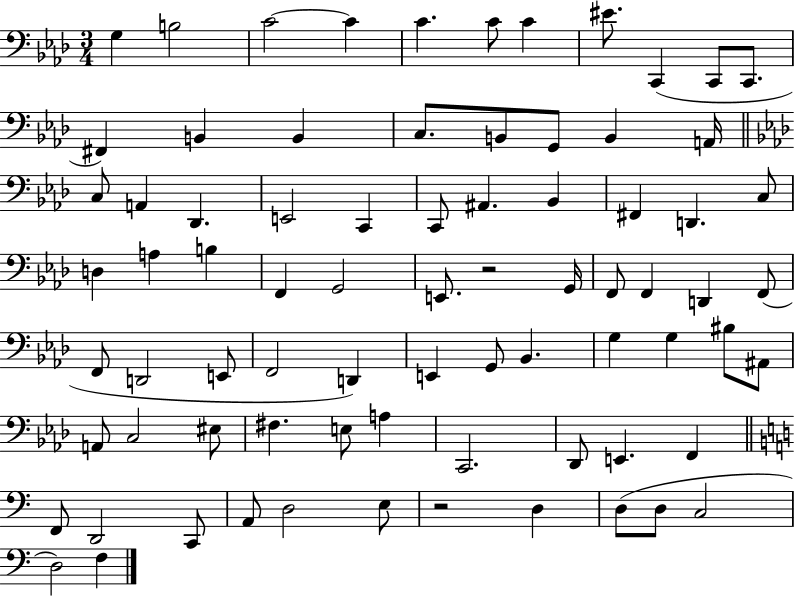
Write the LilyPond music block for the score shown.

{
  \clef bass
  \numericTimeSignature
  \time 3/4
  \key aes \major
  g4 b2 | c'2~ c'4 | c'4. c'8 c'4 | eis'8. c,4( c,8 c,8. | \break fis,4) b,4 b,4 | c8. b,8 g,8 b,4 a,16 | \bar "||" \break \key aes \major c8 a,4 des,4. | e,2 c,4 | c,8 ais,4. bes,4 | fis,4 d,4. c8 | \break d4 a4 b4 | f,4 g,2 | e,8. r2 g,16 | f,8 f,4 d,4 f,8( | \break f,8 d,2 e,8 | f,2 d,4) | e,4 g,8 bes,4. | g4 g4 bis8 ais,8 | \break a,8 c2 eis8 | fis4. e8 a4 | c,2. | des,8 e,4. f,4 | \break \bar "||" \break \key c \major f,8 d,2 c,8 | a,8 d2 e8 | r2 d4 | d8( d8 c2 | \break d2) f4 | \bar "|."
}